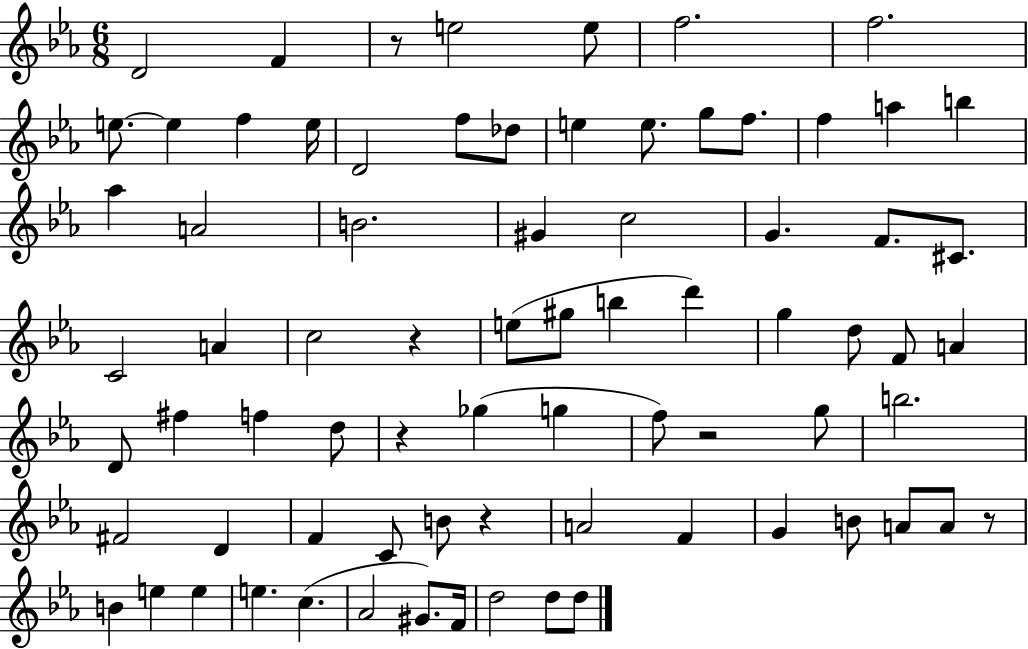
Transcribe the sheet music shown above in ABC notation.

X:1
T:
M:6/8
L:1/8
K:Eb
D4 F2 | z =e4 =e | f6 | f6 |
=e3/2- =e2 f2 =e/2 | D4 f _d | =e2 =e3/2 g f3/2 | f2 =a2 =b2 |
a2 =A4 | =B6 | ^G2 c4 | G3 F3/2 ^C3/2 |
C4 =A2 | c4 z2 | (=e ^g =b2 d'2) | g2 d F =A2 |
D ^f2 =f2 d | z2 (_g2 =g2 | f) z4 g | =b6 |
^F4 D2 | F2 C =B z2 | =A4 F2 | G2 =B =A =A z |
=B2 =e2 =e2 | =e3 (c3 | A4 ^G3/2) F/2 | d4 d d |]